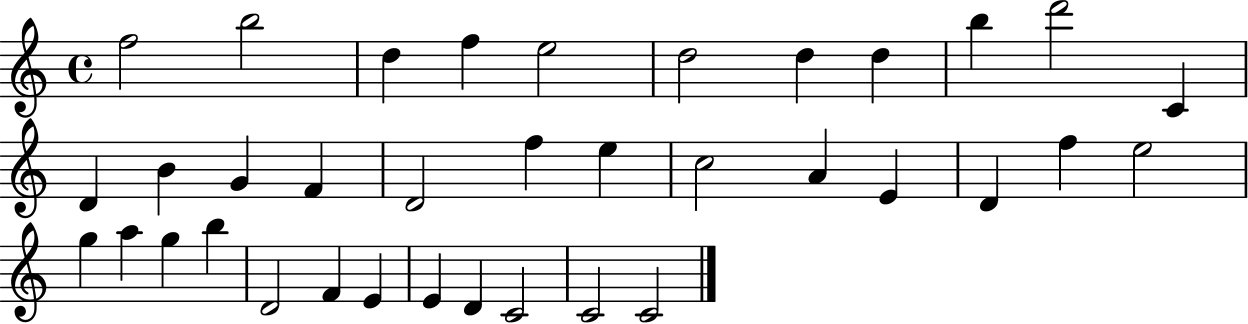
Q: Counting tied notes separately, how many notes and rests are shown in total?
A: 36